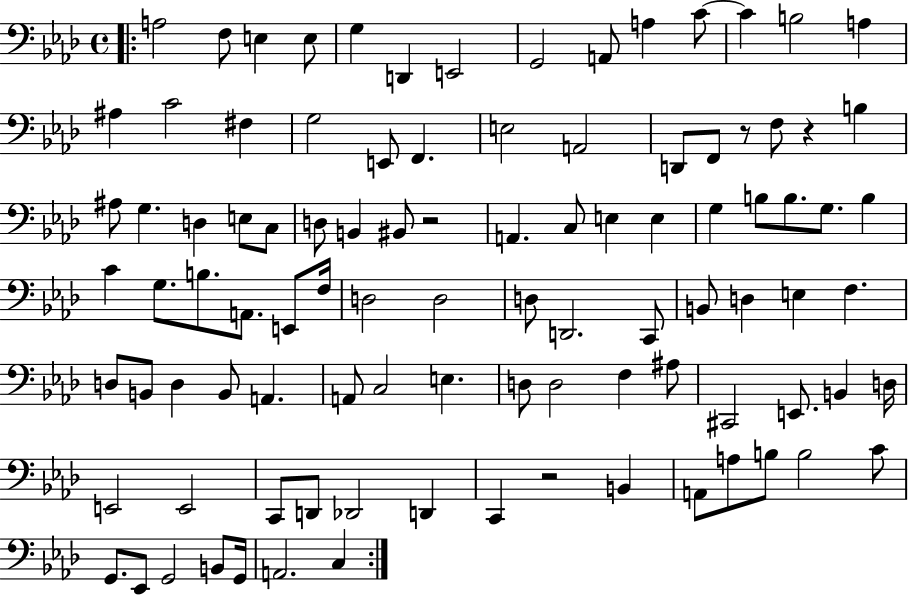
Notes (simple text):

A3/h F3/e E3/q E3/e G3/q D2/q E2/h G2/h A2/e A3/q C4/e C4/q B3/h A3/q A#3/q C4/h F#3/q G3/h E2/e F2/q. E3/h A2/h D2/e F2/e R/e F3/e R/q B3/q A#3/e G3/q. D3/q E3/e C3/e D3/e B2/q B#2/e R/h A2/q. C3/e E3/q E3/q G3/q B3/e B3/e. G3/e. B3/q C4/q G3/e. B3/e. A2/e. E2/e F3/s D3/h D3/h D3/e D2/h. C2/e B2/e D3/q E3/q F3/q. D3/e B2/e D3/q B2/e A2/q. A2/e C3/h E3/q. D3/e D3/h F3/q A#3/e C#2/h E2/e. B2/q D3/s E2/h E2/h C2/e D2/e Db2/h D2/q C2/q R/h B2/q A2/e A3/e B3/e B3/h C4/e G2/e. Eb2/e G2/h B2/e G2/s A2/h. C3/q